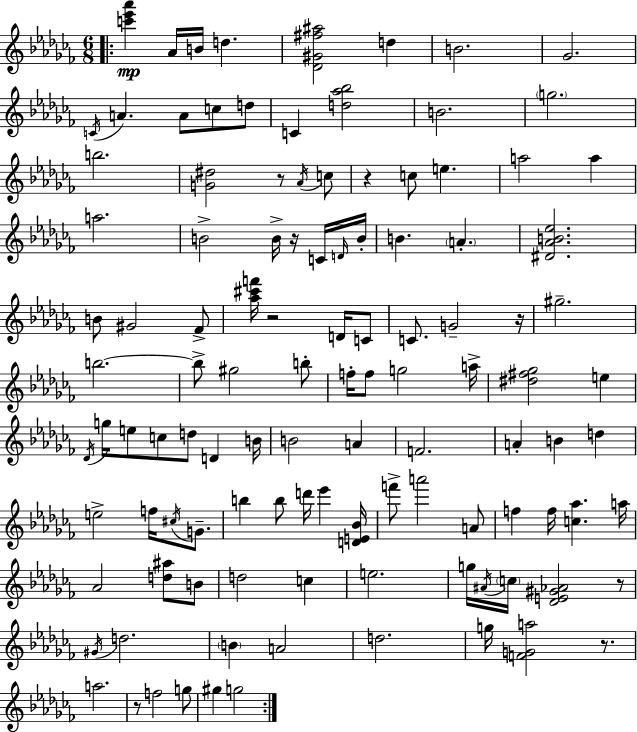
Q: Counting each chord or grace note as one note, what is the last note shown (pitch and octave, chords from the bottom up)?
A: G5